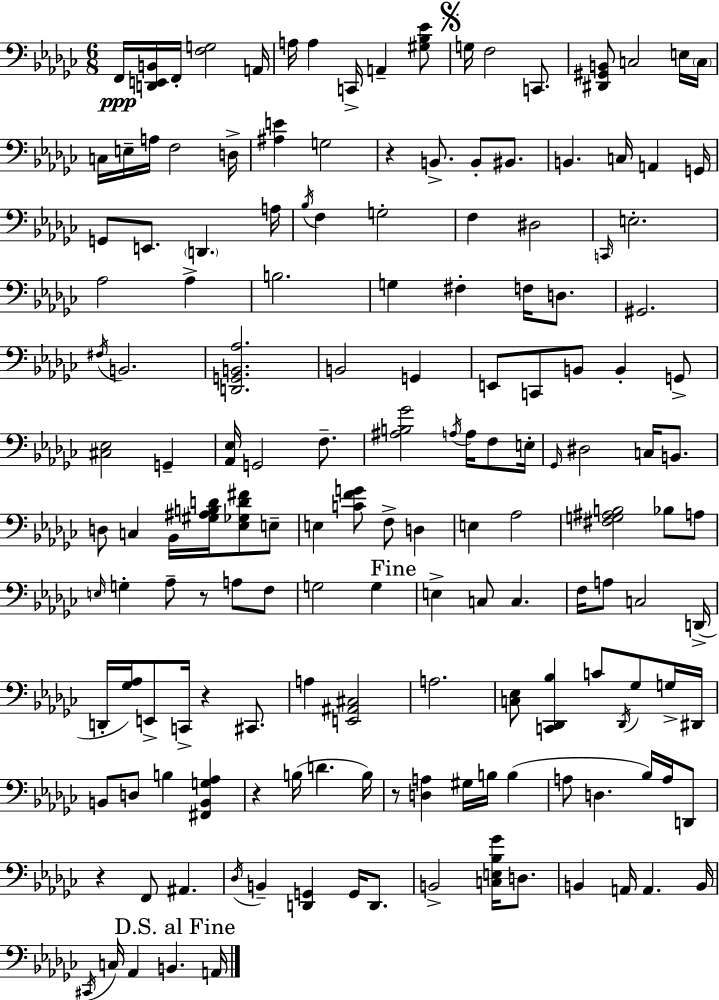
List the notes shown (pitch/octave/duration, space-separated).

F2/s [D2,E2,B2]/s F2/s [F3,G3]/h A2/s A3/s A3/q C2/s A2/q [G#3,Bb3,Eb4]/e G3/s F3/h C2/e. [D#2,G#2,B2]/e C3/h E3/s C3/s C3/s E3/s A3/s F3/h D3/s [A#3,E4]/q G3/h R/q B2/e. B2/e B#2/e. B2/q. C3/s A2/q G2/s G2/e E2/e. D2/q. A3/s {Bb3/s} F3/q G3/h F3/q D#3/h {C2/s} E3/h. Ab3/h Ab3/q B3/h. G3/q F#3/q F3/s D3/e. G#2/h. {F#3/s} B2/h. [D2,G2,B2,Ab3]/h. B2/h G2/q E2/e C2/e B2/e B2/q G2/e [C#3,Eb3]/h G2/q [Ab2,Eb3]/s G2/h F3/e. [A#3,B3,Gb4]/h {A3/s} A3/s F3/e E3/s {Gb2/s} D#3/h C3/s B2/e. D3/e C3/q Bb2/s [G#3,A#3,B3,D4]/s [Eb3,Gb3,D4,F#4]/e E3/e E3/q [C4,F4,G4]/e F3/e D3/q E3/q Ab3/h [F#3,G3,A#3,B3]/h Bb3/e A3/e {E3/s} G3/q Ab3/e R/e A3/e F3/e G3/h G3/q E3/q C3/e C3/q. F3/s A3/e C3/h D2/s D2/s [Gb3,Ab3]/s E2/e C2/s R/q C#2/e. A3/q [E2,A#2,C#3]/h A3/h. [C3,Eb3]/e [C2,Db2,Bb3]/q C4/e {Db2/s} Gb3/e G3/s D#2/s B2/e D3/e B3/q [F#2,B2,G3,Ab3]/q R/q B3/s D4/q. B3/s R/e [D3,A3]/q G#3/s B3/s B3/q A3/e D3/q. Bb3/s A3/s D2/e R/q F2/e A#2/q. {Db3/s} B2/q [D2,G2]/q G2/s D2/e. B2/h [C3,E3,Bb3,Gb4]/s D3/e. B2/q A2/s A2/q. B2/s {C#2/s} C3/s Ab2/q B2/q. A2/s